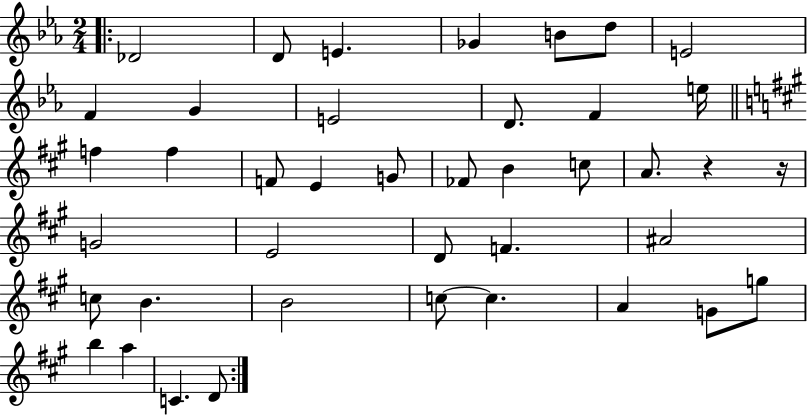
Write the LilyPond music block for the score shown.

{
  \clef treble
  \numericTimeSignature
  \time 2/4
  \key ees \major
  \repeat volta 2 { \bar ".|:" des'2 | d'8 e'4. | ges'4 b'8 d''8 | e'2 | \break f'4 g'4 | e'2 | d'8. f'4 e''16 | \bar "||" \break \key a \major f''4 f''4 | f'8 e'4 g'8 | fes'8 b'4 c''8 | a'8. r4 r16 | \break g'2 | e'2 | d'8 f'4. | ais'2 | \break c''8 b'4. | b'2 | c''8~ c''4. | a'4 g'8 g''8 | \break b''4 a''4 | c'4. d'8 | }
}